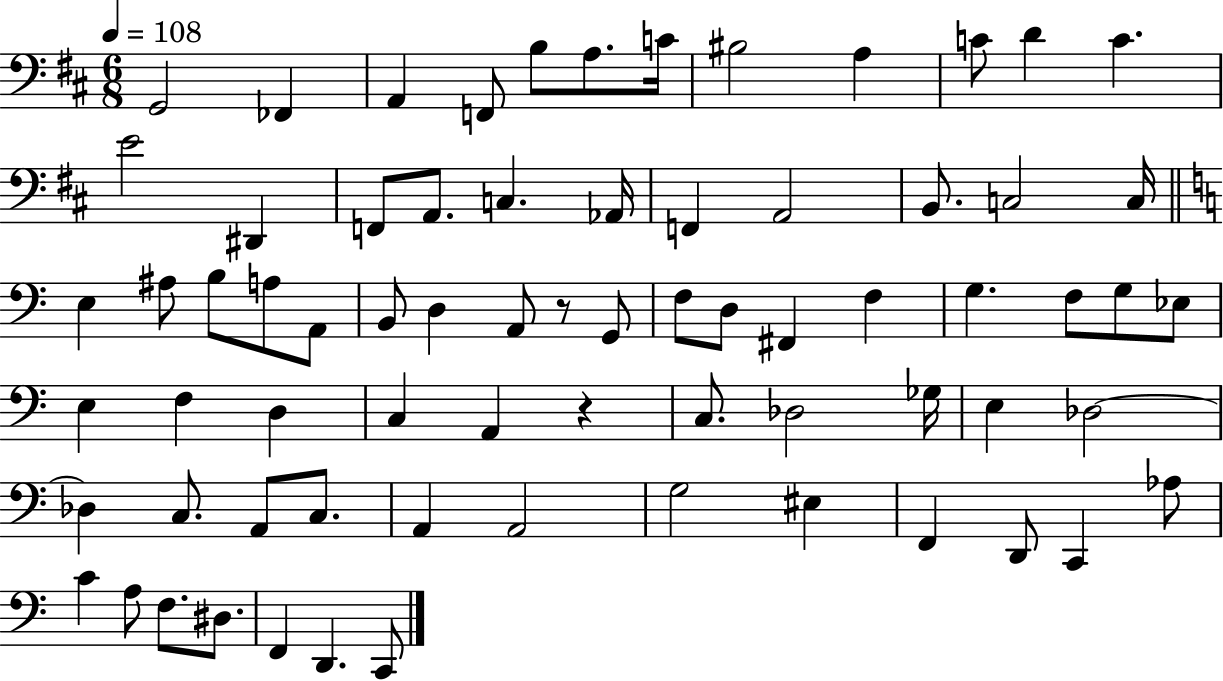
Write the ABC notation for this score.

X:1
T:
M:6/8
L:1/8
Q:1/4=108
K:D clef=bass
G,,4 _F,,2 | A,,2 =F,, B, A,3/2 =C/2 | ^B,4 A,2 | =C D2 =C3 |
E4 ^D,,2 | =F,, A,,3/2 =C,3 _A,,/2 | =F,,2 A,,4 | B,,3/2 =C,4 =C,/2 ||
K:Am clef=bass
E,2 ^A, B, =A, =A,, | B,, D,2 A,, z G,, | F, D, ^F,,2 =F,2 | G,3 F, G, _E, |
E,2 F,2 D,2 | C,2 A,,2 z2 | C,3/2 _D,4 _G,/2 | E,2 _D,4- |
_D,2 C,3/2 A,, C,3/2 | A,,2 A,,4 | G,4 ^E,2 | F,,2 D,, C,,2 _A, |
C2 A, F,3/2 ^D,3/2 | F,,2 D,,3 C,, |]